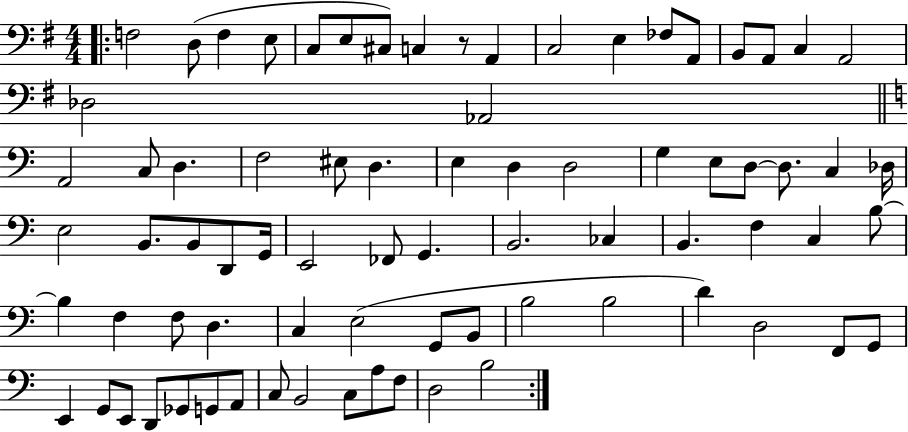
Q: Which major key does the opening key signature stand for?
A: G major